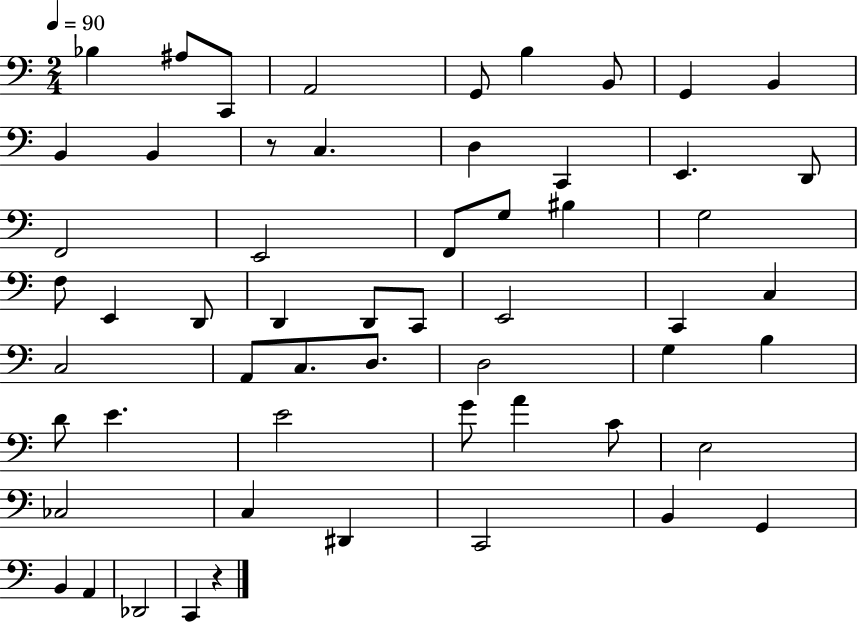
{
  \clef bass
  \numericTimeSignature
  \time 2/4
  \key c \major
  \tempo 4 = 90
  bes4 ais8 c,8 | a,2 | g,8 b4 b,8 | g,4 b,4 | \break b,4 b,4 | r8 c4. | d4 c,4 | e,4. d,8 | \break f,2 | e,2 | f,8 g8 bis4 | g2 | \break f8 e,4 d,8 | d,4 d,8 c,8 | e,2 | c,4 c4 | \break c2 | a,8 c8. d8. | d2 | g4 b4 | \break d'8 e'4. | e'2 | g'8 a'4 c'8 | e2 | \break ces2 | c4 dis,4 | c,2 | b,4 g,4 | \break b,4 a,4 | des,2 | c,4 r4 | \bar "|."
}